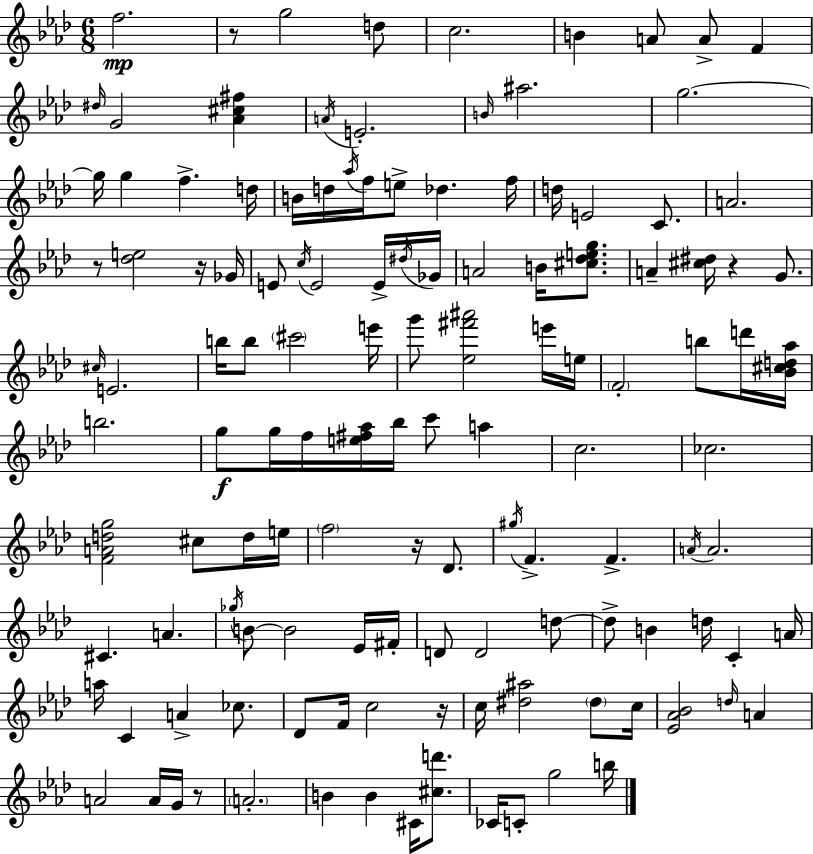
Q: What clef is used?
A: treble